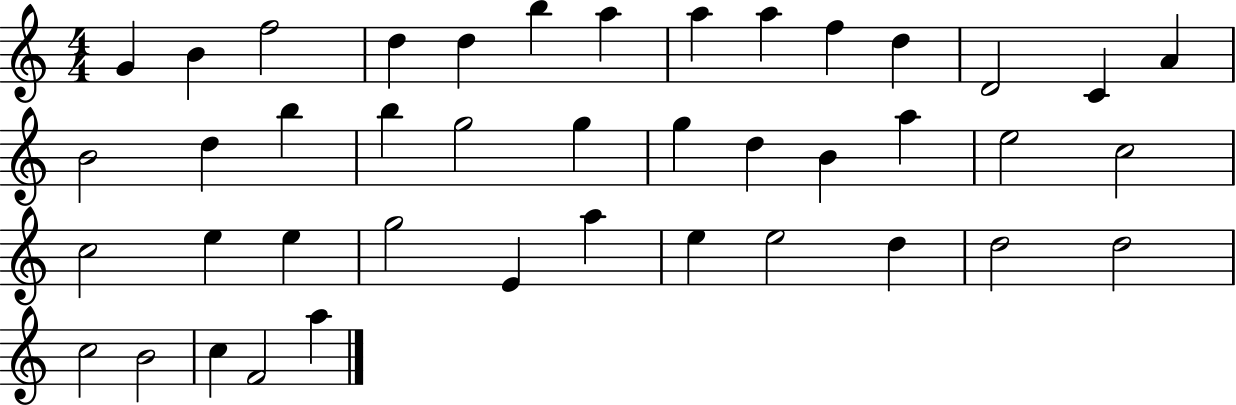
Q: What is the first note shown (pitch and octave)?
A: G4